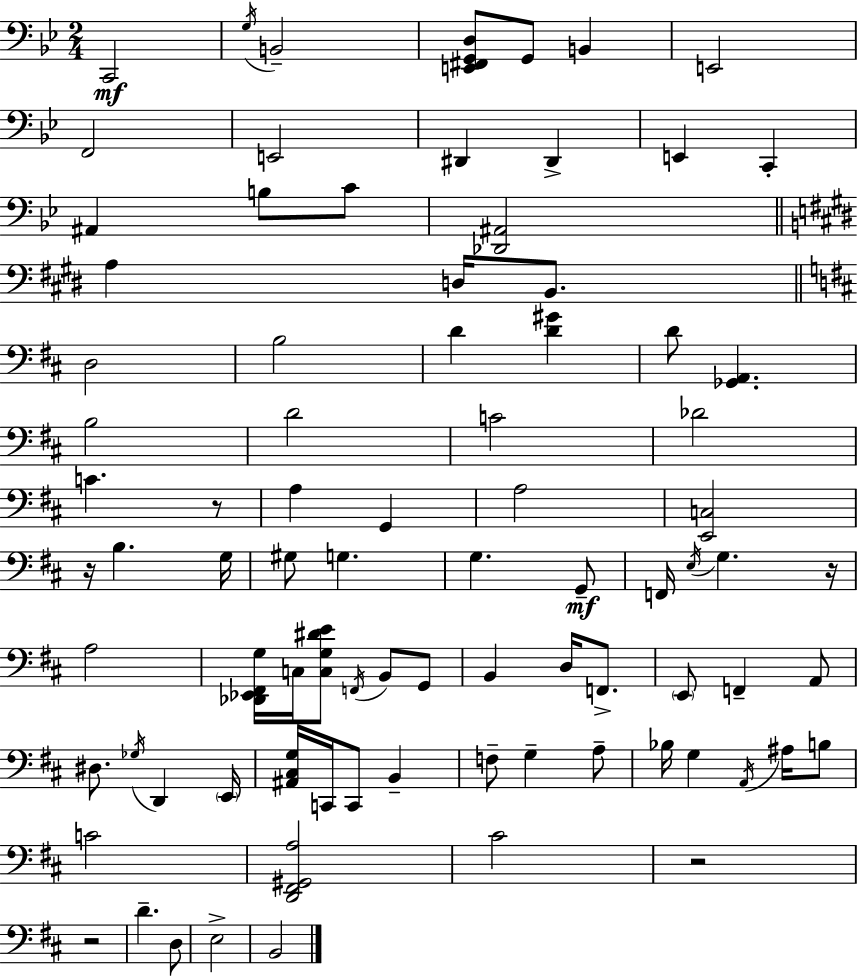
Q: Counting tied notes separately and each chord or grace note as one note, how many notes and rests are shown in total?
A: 85